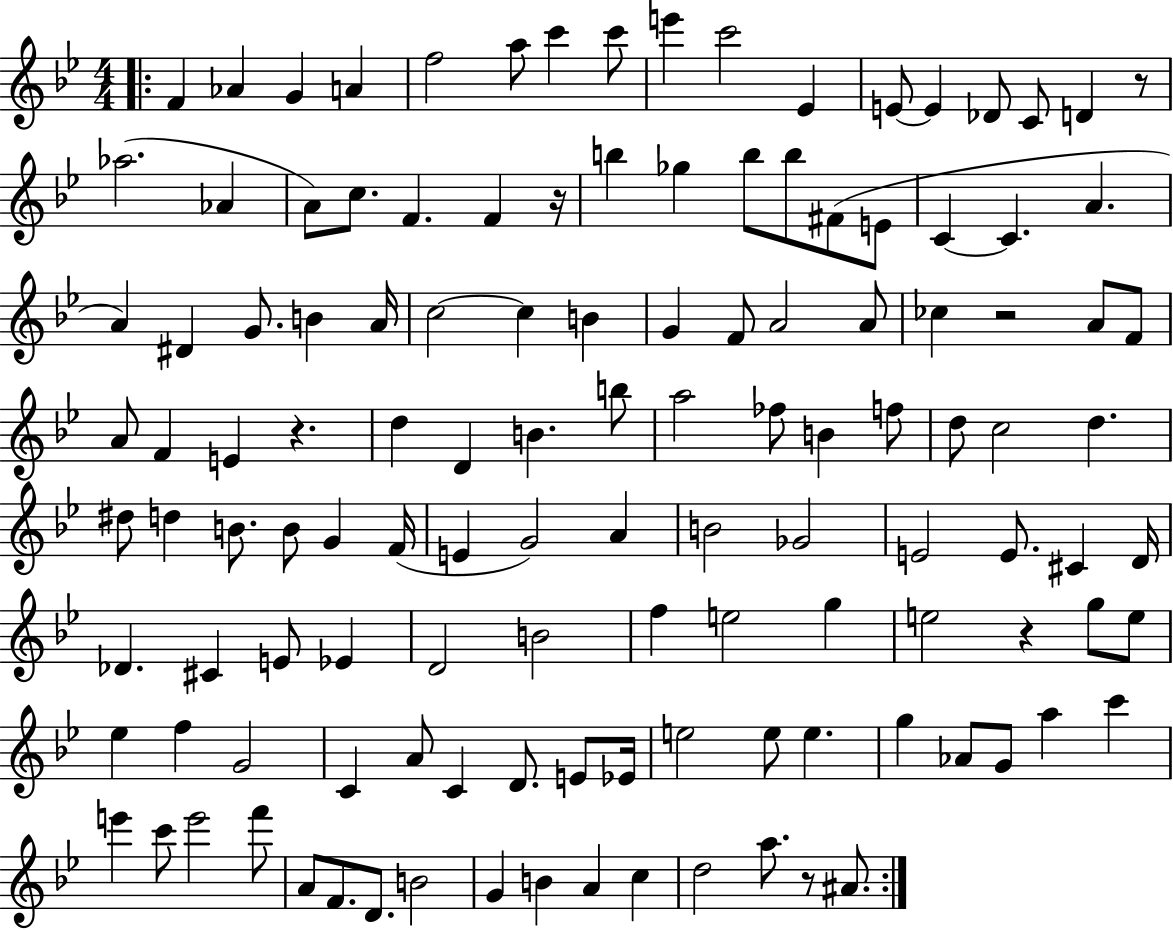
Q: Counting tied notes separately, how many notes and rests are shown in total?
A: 125